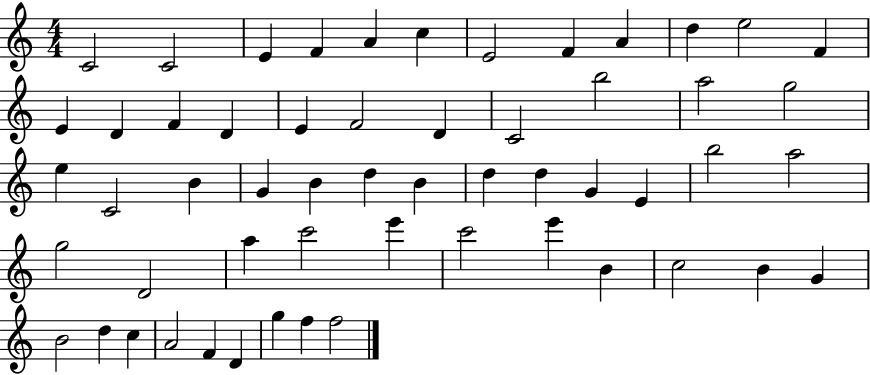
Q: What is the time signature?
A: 4/4